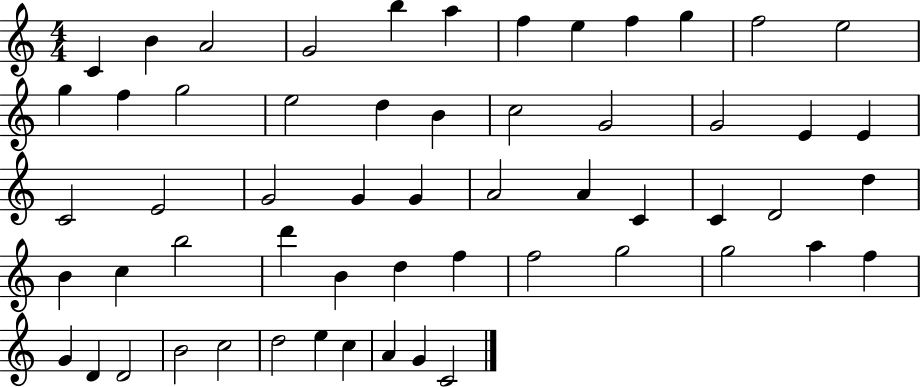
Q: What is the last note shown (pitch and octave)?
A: C4